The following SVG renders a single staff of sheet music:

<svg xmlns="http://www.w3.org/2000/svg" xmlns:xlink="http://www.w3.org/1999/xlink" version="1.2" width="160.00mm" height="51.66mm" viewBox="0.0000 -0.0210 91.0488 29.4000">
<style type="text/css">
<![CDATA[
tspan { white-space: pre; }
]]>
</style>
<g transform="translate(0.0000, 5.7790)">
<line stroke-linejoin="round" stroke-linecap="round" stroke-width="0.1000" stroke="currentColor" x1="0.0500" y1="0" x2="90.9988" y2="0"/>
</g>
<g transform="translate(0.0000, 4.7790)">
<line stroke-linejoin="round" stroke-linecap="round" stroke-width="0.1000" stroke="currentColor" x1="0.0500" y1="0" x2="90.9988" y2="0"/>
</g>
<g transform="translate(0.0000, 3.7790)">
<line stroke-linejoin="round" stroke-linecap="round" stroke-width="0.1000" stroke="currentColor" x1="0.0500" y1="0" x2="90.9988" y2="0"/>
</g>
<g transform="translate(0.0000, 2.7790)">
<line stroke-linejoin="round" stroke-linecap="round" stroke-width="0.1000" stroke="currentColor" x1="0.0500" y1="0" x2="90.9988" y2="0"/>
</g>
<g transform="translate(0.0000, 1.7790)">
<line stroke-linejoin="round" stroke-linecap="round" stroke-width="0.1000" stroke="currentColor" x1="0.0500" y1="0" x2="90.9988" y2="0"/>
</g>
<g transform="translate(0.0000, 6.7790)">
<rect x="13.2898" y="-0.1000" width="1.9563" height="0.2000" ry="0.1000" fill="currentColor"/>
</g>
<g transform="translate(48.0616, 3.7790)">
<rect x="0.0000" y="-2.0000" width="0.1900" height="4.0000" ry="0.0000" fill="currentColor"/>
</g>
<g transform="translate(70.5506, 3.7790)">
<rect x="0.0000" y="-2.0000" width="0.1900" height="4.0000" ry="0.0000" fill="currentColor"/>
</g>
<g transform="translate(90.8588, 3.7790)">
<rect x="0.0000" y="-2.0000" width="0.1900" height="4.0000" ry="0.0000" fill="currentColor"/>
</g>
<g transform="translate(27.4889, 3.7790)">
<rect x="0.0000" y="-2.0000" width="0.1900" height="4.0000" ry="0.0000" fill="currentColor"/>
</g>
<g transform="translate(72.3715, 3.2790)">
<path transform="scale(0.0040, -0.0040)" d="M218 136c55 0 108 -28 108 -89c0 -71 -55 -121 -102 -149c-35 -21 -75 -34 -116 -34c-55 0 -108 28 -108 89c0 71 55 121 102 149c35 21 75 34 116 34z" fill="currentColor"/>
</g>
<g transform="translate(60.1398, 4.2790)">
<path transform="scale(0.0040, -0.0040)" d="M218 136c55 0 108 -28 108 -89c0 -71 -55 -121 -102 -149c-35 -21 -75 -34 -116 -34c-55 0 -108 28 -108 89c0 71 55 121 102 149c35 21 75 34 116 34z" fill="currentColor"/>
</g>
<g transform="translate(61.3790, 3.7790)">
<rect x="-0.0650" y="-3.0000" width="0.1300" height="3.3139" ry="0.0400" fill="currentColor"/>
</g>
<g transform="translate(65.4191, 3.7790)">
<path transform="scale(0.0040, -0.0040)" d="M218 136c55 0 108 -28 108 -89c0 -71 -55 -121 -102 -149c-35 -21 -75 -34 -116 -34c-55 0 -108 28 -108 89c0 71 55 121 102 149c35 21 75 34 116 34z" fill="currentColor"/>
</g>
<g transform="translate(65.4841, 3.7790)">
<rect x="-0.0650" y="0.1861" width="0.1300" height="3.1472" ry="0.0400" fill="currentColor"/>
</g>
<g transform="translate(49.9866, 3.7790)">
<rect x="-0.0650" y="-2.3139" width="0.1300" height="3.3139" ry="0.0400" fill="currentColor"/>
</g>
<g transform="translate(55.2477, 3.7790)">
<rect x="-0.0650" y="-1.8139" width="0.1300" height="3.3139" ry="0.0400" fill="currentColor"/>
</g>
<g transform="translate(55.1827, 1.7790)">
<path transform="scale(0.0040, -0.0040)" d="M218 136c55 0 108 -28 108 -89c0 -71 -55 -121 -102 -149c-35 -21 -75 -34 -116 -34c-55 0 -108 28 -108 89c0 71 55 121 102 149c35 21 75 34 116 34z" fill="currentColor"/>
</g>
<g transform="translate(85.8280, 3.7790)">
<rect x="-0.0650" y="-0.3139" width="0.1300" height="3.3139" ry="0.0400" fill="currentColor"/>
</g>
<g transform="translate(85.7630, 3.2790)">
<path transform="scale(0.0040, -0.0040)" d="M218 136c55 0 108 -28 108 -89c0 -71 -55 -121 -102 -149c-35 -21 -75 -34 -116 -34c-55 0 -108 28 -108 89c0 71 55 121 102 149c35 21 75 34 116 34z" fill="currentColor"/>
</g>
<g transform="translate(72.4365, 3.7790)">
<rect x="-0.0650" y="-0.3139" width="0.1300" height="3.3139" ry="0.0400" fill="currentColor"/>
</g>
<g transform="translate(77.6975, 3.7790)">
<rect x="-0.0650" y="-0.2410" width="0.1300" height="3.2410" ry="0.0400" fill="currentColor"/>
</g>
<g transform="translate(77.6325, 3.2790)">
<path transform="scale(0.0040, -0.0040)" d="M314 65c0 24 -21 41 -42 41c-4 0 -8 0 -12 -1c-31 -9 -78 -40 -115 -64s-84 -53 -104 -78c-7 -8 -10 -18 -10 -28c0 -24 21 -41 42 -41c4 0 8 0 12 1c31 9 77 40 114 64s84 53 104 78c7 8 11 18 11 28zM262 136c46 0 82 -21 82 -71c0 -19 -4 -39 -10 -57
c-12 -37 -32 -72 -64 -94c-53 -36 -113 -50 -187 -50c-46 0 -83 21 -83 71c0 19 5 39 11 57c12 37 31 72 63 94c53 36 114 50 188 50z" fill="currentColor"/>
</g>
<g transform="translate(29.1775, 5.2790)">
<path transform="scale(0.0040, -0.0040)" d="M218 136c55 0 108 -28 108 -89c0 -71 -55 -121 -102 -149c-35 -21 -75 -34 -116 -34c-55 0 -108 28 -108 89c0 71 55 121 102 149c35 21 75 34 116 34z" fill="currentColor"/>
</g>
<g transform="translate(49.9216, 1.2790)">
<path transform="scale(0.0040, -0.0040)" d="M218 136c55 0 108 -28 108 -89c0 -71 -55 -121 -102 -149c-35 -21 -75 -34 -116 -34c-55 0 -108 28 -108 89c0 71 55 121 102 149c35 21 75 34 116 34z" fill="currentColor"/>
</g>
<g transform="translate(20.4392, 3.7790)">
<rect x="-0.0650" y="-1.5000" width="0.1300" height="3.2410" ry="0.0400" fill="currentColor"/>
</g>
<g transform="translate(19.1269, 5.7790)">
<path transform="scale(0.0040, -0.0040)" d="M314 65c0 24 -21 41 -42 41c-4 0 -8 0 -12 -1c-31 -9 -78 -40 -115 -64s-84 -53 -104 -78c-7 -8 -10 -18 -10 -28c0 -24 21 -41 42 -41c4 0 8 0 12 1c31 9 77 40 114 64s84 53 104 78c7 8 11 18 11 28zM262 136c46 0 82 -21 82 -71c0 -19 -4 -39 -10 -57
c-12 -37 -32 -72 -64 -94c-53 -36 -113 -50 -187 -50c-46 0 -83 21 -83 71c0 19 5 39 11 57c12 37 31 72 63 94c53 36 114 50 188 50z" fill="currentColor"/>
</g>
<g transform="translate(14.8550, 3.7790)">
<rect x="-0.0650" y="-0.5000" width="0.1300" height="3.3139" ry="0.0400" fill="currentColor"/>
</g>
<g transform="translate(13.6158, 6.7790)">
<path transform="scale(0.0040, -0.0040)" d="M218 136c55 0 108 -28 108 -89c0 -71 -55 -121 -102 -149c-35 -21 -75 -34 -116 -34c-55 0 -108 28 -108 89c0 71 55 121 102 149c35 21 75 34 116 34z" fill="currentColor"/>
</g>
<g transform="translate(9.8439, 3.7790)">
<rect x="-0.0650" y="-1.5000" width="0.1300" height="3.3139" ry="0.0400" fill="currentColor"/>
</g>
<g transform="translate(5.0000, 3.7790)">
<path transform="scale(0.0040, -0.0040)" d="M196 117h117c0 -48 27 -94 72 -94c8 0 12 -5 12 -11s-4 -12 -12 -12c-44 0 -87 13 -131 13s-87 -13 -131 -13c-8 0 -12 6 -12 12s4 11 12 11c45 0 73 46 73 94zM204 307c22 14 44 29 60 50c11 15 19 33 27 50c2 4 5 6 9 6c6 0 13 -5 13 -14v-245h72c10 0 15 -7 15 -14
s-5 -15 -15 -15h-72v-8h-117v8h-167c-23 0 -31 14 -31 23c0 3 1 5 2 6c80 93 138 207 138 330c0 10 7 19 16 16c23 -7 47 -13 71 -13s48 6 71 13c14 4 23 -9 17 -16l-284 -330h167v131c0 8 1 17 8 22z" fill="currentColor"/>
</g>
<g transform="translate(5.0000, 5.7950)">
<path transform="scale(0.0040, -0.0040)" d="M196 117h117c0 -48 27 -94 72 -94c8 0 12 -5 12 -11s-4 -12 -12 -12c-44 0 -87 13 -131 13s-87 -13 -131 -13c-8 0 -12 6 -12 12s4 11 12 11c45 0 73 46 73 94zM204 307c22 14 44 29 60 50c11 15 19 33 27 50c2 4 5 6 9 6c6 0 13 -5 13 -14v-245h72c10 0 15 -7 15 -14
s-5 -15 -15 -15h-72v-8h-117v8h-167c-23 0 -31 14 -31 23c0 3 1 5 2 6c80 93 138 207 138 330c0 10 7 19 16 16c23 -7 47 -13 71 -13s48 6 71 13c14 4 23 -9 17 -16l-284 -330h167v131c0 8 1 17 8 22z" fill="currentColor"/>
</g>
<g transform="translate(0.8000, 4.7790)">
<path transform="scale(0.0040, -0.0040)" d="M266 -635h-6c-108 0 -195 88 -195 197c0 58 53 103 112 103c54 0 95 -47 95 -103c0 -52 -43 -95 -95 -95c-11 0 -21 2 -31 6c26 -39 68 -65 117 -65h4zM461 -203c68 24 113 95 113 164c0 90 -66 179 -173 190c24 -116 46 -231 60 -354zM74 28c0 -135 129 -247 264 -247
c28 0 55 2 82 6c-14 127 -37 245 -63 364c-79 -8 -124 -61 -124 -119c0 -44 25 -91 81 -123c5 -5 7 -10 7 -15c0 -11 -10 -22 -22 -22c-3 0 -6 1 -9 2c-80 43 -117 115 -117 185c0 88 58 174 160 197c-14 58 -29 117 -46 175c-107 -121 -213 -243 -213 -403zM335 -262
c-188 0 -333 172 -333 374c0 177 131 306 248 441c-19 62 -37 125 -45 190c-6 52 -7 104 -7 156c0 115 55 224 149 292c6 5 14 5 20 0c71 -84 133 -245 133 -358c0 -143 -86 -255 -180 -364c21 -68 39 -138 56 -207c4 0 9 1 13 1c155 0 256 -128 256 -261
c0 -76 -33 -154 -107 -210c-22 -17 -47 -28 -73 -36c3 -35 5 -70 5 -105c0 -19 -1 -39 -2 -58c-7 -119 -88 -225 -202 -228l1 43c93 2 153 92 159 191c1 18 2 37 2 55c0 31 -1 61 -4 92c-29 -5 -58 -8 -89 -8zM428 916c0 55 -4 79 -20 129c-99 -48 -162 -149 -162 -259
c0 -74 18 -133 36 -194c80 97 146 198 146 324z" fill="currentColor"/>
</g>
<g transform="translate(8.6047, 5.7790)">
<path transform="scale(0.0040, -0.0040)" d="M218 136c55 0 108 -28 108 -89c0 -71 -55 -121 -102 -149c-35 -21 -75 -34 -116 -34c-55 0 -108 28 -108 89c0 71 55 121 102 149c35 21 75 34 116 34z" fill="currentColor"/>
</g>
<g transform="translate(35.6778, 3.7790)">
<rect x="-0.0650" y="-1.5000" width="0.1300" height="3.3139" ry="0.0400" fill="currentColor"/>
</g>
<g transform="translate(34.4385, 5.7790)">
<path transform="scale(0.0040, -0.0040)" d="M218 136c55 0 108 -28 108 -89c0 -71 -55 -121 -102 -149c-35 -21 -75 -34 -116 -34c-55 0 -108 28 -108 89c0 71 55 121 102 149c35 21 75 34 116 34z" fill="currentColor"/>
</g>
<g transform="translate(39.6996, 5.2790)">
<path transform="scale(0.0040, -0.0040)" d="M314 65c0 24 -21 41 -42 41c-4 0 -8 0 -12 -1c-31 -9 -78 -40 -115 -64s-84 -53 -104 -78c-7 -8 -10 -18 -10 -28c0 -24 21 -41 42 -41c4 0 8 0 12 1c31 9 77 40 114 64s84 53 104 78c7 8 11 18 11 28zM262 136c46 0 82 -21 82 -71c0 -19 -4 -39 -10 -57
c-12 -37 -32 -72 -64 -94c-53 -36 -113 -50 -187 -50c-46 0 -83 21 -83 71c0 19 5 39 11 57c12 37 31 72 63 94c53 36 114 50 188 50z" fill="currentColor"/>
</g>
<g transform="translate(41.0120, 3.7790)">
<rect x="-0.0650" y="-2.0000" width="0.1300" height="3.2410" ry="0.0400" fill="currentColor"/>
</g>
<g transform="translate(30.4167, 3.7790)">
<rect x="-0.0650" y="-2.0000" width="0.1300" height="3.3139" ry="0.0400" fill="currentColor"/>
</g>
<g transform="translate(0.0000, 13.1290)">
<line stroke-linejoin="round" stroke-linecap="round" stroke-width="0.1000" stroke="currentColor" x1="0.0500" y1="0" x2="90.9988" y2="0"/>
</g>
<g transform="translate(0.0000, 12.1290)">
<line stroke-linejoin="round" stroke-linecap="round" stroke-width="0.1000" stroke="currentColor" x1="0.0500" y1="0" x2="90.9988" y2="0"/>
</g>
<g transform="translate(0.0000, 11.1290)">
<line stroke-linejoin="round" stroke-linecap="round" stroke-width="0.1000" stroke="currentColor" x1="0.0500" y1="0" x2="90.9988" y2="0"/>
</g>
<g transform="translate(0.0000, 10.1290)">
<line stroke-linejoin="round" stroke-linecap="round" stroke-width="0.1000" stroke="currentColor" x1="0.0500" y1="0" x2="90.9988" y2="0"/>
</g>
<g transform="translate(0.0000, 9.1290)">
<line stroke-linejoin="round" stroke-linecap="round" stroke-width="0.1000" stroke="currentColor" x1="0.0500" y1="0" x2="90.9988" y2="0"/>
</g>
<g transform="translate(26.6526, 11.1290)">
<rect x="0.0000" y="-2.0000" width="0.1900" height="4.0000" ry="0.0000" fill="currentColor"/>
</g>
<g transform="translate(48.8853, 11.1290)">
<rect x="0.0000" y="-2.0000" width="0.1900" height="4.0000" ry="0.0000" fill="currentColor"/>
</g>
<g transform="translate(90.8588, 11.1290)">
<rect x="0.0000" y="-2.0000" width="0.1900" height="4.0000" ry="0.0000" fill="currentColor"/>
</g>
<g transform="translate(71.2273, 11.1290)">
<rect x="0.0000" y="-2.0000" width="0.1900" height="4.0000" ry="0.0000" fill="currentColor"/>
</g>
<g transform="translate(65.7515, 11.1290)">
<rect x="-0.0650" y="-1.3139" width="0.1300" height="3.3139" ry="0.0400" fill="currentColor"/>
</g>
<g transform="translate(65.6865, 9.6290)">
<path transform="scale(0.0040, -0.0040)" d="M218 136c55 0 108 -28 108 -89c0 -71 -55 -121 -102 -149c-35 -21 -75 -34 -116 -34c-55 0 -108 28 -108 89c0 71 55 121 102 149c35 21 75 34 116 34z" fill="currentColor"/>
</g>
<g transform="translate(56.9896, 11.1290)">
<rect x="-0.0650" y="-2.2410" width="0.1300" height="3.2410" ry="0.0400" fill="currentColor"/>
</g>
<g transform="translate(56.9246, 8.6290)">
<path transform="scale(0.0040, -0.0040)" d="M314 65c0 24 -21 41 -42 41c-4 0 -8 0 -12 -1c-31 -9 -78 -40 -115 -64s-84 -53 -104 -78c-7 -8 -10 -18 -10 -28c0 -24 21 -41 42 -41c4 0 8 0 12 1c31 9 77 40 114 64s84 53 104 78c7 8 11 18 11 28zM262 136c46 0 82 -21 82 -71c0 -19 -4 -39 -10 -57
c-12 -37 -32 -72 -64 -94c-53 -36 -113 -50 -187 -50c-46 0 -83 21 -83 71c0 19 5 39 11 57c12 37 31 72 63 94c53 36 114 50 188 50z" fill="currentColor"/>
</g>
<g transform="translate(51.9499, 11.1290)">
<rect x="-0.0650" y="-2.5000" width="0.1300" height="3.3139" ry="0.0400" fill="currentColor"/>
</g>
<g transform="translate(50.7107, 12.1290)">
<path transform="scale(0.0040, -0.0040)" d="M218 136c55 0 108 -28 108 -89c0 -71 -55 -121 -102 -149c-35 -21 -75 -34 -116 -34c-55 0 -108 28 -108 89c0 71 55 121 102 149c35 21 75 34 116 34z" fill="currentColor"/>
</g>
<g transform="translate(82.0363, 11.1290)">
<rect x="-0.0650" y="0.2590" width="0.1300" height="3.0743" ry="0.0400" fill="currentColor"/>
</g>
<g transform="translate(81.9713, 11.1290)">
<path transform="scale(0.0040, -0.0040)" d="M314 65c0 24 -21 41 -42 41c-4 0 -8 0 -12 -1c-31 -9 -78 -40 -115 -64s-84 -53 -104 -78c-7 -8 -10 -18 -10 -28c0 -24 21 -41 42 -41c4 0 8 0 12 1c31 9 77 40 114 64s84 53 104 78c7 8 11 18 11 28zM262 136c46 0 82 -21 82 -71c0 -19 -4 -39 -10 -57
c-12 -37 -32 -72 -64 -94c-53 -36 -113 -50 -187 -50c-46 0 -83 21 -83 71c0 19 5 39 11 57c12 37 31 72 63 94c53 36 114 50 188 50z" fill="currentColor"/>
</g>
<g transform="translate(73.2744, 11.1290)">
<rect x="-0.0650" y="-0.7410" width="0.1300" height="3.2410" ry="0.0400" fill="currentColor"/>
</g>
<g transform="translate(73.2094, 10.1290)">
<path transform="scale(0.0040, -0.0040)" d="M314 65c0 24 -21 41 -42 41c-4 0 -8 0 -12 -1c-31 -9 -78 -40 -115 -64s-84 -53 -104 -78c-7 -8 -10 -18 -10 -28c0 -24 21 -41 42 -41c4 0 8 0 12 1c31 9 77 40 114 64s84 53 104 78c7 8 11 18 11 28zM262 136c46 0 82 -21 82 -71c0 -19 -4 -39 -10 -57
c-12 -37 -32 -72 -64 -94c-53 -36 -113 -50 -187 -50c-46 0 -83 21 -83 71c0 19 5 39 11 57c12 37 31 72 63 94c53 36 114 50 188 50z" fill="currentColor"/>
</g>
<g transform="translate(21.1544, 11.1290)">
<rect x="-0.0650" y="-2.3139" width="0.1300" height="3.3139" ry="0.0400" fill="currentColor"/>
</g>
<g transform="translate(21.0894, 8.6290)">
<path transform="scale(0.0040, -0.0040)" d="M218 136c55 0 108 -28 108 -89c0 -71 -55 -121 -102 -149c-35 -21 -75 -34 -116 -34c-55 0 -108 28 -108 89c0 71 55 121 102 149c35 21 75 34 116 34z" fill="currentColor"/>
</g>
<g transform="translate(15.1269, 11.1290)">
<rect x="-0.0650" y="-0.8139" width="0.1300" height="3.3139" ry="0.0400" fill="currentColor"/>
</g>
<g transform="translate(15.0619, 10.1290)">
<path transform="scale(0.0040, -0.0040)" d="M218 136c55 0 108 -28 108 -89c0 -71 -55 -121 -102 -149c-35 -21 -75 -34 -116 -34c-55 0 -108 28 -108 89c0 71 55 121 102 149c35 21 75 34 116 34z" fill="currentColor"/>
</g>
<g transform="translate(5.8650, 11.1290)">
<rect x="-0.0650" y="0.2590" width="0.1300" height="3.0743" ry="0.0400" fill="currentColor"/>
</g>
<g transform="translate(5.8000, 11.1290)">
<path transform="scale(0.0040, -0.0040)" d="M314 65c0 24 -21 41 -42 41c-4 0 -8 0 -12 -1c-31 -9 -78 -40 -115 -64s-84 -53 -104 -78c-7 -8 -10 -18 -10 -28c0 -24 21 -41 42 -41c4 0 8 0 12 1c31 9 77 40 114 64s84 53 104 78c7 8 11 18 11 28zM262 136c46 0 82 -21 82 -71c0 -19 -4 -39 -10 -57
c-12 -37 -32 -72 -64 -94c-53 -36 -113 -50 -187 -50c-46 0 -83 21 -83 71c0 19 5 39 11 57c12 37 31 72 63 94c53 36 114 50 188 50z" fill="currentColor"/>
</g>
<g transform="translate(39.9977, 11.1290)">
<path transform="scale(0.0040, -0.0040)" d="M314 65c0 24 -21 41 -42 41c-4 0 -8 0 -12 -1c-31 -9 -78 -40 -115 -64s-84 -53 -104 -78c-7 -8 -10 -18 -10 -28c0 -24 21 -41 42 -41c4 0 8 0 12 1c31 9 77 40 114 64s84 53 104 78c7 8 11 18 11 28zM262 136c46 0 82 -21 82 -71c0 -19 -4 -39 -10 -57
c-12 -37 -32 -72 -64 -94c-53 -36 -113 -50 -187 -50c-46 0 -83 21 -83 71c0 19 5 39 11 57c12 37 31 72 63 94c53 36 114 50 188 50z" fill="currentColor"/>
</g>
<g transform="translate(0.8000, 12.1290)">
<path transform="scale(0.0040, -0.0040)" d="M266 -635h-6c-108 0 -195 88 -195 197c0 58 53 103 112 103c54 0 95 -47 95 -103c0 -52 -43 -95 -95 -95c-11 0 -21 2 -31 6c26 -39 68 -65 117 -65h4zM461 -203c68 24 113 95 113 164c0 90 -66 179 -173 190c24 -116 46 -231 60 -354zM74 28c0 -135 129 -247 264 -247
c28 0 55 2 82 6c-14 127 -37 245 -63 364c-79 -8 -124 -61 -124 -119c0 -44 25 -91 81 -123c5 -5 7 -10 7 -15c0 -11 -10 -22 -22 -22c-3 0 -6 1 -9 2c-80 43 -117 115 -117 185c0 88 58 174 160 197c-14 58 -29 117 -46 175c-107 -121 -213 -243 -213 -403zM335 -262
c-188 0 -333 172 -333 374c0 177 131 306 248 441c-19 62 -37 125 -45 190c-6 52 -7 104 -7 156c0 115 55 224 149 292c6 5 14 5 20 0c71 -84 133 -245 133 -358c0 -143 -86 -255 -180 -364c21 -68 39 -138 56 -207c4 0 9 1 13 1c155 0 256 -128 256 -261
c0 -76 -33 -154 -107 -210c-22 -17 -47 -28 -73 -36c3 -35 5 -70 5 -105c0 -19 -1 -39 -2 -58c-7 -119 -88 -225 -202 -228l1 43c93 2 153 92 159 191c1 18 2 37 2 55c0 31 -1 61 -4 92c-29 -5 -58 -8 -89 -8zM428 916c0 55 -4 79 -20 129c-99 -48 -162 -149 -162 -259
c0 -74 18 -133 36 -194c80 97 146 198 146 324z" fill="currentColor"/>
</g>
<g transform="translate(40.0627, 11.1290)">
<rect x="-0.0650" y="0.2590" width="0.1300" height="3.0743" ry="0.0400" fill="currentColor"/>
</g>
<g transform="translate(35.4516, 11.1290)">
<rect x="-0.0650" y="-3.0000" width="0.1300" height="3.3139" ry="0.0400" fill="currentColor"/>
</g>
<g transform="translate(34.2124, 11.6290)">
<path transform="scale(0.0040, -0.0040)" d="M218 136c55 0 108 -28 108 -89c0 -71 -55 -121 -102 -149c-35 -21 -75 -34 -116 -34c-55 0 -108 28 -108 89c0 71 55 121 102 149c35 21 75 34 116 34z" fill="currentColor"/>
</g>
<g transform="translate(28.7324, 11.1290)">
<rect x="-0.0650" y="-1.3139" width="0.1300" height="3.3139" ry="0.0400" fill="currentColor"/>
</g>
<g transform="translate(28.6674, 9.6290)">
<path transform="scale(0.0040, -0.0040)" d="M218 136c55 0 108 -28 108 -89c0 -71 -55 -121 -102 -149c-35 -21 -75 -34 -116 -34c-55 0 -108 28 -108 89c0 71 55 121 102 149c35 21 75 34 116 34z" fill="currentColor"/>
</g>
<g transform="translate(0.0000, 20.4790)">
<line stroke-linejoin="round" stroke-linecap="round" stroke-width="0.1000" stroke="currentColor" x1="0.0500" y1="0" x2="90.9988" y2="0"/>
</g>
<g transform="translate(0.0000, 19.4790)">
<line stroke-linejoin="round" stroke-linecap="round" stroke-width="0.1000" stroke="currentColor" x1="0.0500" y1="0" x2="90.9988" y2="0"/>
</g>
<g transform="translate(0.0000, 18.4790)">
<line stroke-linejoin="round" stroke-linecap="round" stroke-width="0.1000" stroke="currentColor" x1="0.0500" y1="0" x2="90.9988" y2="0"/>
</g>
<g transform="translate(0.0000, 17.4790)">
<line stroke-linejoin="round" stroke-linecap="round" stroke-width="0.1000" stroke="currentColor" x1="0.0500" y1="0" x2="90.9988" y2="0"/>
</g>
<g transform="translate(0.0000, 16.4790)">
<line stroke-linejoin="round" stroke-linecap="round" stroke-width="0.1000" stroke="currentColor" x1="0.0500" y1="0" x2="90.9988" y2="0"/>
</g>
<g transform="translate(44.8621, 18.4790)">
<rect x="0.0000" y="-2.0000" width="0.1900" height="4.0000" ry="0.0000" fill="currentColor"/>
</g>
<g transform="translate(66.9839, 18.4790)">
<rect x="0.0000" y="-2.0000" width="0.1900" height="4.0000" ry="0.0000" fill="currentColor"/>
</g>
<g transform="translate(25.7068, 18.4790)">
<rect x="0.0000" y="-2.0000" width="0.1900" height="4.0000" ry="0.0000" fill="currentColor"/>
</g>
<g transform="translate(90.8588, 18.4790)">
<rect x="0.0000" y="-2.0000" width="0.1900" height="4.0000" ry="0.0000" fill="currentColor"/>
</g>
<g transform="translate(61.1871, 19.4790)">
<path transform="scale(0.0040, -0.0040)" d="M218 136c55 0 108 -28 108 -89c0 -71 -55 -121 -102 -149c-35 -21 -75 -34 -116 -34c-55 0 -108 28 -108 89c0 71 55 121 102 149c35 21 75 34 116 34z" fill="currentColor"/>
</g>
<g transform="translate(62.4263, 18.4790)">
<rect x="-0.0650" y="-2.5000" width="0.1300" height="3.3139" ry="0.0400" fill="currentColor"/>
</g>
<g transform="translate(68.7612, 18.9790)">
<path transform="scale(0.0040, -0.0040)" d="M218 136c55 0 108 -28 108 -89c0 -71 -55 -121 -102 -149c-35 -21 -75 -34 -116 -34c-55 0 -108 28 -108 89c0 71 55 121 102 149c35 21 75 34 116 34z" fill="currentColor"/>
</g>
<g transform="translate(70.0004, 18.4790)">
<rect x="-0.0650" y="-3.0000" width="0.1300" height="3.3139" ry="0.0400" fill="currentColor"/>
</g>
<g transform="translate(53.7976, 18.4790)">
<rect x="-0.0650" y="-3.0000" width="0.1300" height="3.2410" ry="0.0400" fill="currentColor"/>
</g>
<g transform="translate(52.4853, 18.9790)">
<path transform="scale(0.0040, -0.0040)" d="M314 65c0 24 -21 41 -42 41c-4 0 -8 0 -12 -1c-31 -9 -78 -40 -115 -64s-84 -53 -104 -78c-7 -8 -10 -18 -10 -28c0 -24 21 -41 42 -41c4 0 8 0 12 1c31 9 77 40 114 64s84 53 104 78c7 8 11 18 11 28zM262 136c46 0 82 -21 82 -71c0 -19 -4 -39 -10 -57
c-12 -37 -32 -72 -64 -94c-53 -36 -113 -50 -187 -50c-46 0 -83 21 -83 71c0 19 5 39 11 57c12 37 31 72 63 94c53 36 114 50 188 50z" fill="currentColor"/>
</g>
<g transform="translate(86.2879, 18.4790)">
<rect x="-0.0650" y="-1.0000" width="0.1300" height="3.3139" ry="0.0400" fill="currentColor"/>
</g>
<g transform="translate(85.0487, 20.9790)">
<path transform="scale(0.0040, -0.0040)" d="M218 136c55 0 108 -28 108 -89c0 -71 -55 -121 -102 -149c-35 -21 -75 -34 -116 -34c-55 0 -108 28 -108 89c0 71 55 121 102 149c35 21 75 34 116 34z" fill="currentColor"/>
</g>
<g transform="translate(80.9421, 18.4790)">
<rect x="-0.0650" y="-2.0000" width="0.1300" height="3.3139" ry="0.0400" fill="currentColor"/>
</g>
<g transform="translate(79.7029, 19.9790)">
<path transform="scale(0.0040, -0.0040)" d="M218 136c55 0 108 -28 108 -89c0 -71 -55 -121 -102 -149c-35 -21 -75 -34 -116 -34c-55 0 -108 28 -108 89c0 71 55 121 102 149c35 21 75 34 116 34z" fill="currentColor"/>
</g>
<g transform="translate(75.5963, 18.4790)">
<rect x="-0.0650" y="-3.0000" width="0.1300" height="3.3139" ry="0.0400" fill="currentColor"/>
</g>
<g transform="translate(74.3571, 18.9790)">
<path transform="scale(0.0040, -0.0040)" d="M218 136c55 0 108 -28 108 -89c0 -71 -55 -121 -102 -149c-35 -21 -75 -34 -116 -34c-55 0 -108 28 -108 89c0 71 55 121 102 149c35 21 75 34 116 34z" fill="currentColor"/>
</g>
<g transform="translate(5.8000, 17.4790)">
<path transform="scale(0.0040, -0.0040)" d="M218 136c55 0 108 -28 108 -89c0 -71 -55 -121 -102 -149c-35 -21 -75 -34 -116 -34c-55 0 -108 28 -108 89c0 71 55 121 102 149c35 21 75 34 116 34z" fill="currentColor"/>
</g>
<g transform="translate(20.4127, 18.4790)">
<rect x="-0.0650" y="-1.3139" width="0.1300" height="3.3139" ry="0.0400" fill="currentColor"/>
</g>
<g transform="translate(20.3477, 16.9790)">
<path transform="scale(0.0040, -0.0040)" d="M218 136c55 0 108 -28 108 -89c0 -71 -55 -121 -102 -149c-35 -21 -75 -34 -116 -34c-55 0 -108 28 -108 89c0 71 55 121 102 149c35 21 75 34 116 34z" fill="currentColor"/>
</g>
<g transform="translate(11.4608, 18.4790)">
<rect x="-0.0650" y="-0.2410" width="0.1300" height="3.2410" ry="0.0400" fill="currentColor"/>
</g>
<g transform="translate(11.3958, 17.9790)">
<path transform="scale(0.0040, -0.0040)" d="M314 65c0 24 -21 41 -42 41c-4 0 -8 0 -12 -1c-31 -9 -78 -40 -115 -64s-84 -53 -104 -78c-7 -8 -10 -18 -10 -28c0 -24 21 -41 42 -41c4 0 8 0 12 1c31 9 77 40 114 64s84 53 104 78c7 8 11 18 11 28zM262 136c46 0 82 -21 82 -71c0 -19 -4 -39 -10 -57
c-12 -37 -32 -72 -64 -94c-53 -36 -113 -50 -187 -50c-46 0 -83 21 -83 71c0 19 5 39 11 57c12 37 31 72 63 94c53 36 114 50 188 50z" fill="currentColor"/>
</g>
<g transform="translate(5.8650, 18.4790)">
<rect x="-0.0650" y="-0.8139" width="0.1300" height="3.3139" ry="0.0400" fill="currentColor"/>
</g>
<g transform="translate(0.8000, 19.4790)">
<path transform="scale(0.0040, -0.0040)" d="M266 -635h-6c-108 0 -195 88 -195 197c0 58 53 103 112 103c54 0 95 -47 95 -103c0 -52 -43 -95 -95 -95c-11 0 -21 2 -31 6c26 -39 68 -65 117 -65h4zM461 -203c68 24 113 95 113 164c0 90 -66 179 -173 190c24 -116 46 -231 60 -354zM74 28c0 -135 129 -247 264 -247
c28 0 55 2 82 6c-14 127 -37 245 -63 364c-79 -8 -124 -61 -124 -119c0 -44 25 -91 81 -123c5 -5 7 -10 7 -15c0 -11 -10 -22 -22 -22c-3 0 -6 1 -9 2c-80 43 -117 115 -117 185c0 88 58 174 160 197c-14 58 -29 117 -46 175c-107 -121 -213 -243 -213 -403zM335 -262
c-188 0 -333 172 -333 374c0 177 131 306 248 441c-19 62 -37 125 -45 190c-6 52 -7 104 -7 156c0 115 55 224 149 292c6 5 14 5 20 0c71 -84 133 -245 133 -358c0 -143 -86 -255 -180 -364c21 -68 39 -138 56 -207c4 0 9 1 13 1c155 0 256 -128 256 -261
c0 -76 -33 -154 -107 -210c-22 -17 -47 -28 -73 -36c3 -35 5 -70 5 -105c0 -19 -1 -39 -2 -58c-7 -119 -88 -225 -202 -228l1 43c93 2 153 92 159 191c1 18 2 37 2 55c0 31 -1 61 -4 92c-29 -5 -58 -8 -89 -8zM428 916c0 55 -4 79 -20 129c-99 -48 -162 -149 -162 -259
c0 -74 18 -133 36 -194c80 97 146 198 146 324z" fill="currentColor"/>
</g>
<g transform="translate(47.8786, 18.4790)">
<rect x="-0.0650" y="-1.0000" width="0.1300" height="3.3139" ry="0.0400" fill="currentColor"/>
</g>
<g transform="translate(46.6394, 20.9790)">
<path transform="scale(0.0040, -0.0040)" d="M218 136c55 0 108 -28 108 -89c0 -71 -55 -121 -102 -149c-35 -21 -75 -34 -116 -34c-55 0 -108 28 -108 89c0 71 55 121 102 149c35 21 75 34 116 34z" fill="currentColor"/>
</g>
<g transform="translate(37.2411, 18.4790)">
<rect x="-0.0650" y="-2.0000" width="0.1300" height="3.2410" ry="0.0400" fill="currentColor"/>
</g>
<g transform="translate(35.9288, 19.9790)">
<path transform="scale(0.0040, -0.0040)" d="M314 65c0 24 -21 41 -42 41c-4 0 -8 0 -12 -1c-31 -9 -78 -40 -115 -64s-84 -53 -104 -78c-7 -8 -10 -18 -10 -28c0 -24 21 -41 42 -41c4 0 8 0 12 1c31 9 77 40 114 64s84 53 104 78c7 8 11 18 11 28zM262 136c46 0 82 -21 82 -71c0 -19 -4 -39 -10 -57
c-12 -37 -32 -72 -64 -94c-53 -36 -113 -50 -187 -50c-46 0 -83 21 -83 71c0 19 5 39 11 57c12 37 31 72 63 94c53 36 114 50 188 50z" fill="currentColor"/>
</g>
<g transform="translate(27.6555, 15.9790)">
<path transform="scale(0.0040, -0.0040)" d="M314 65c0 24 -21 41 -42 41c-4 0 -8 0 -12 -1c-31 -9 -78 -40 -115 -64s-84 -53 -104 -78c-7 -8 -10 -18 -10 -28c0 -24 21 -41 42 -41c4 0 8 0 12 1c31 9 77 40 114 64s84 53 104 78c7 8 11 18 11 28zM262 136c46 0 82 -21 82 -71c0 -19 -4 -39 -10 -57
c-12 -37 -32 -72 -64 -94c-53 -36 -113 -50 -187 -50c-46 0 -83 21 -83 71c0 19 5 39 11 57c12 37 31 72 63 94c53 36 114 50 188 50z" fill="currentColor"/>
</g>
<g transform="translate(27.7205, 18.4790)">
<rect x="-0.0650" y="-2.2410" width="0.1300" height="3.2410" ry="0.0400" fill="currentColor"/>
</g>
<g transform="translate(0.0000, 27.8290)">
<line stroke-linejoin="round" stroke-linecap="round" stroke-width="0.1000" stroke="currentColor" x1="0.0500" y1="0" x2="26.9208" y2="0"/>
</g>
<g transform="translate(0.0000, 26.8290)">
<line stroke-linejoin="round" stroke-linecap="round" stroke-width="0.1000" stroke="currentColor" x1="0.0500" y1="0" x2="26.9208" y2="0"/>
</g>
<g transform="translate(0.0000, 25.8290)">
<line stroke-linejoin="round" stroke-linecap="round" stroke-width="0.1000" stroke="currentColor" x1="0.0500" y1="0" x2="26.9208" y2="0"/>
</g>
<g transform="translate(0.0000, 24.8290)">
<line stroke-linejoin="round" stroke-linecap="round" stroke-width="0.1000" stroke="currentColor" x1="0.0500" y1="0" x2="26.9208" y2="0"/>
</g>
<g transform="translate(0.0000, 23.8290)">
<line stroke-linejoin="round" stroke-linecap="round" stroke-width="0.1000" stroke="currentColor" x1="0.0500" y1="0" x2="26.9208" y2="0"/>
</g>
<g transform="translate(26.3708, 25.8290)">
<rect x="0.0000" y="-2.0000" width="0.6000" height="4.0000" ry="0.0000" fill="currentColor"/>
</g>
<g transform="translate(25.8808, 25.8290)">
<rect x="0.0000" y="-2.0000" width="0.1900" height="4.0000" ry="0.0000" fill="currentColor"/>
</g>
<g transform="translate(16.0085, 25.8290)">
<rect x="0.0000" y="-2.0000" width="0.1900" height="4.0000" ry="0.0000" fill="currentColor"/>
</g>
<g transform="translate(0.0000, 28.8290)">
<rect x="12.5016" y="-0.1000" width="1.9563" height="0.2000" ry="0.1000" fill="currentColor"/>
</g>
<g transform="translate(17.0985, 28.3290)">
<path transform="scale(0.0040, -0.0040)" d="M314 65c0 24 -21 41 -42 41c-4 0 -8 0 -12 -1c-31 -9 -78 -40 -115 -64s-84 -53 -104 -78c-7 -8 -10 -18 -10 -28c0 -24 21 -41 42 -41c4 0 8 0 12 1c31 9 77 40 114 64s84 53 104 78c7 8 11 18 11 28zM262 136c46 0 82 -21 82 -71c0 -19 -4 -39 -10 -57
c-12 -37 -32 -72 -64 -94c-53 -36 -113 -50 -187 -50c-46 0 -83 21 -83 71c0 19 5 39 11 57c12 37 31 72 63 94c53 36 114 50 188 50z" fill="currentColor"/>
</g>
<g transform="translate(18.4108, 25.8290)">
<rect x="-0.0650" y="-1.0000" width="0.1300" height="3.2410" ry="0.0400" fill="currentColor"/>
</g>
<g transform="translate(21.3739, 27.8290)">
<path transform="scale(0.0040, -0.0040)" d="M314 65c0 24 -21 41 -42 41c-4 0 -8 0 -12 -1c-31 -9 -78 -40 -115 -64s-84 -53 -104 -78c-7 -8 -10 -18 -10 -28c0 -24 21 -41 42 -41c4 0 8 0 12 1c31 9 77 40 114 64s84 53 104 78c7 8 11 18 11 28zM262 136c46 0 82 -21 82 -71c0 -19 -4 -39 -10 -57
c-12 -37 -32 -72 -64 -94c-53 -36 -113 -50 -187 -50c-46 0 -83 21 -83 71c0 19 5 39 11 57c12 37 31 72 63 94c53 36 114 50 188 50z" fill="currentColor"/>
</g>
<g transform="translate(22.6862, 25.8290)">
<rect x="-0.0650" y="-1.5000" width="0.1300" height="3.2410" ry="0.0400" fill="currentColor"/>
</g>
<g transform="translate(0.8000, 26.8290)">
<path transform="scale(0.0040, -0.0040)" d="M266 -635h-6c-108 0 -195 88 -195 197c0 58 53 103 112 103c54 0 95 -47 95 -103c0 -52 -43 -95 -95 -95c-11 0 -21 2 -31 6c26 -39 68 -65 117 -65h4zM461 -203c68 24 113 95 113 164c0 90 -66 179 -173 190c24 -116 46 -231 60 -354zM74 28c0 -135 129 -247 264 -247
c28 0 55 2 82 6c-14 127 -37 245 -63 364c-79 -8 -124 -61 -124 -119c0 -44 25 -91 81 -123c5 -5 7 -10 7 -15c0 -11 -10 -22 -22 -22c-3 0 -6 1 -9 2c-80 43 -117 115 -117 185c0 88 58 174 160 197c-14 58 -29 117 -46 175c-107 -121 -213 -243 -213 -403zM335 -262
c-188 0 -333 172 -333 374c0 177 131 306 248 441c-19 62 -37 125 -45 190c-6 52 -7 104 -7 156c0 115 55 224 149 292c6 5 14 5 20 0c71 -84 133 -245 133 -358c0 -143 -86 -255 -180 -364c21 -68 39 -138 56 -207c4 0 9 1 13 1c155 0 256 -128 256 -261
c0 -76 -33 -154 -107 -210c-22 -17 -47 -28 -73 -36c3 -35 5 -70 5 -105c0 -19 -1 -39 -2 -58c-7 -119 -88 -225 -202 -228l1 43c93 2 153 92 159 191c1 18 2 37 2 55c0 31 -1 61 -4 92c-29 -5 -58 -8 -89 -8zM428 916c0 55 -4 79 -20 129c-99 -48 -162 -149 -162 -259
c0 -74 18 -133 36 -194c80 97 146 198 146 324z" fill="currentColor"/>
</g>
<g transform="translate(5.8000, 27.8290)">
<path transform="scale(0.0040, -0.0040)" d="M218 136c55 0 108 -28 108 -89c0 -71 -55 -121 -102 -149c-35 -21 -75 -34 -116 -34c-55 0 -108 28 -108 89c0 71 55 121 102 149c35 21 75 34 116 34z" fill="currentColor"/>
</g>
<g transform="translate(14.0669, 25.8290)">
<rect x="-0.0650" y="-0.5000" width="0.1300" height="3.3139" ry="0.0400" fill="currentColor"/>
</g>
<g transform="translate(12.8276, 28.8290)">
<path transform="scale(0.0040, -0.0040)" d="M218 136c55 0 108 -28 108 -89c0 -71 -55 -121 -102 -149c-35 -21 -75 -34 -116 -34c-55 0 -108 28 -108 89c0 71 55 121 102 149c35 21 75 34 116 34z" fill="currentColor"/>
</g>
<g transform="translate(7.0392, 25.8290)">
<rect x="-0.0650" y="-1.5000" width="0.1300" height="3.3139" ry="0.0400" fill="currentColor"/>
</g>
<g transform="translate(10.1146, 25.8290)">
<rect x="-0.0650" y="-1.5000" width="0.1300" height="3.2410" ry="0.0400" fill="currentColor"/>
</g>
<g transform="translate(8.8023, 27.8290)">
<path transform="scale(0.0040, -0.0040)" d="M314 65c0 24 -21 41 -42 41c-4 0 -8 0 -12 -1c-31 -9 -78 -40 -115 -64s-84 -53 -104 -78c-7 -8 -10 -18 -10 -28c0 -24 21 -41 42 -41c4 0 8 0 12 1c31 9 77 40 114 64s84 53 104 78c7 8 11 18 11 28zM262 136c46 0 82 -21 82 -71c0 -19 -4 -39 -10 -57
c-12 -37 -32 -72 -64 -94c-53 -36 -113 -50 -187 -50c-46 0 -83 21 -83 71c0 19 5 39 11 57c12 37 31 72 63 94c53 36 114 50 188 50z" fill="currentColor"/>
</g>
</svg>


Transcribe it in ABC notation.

X:1
T:
M:4/4
L:1/8
K:C
E2 C2 E4 | F2 E2 F4 | g2 f2 A2 B2 | c2 c4 c2 |
B4 d2 g2 | e2 A2 B4 | G2 g4 e2 | d4 B4 |
d2 c4 e2 | g4 F4 | D2 A4 G2 | A2 A2 F2 D2 |
E2 E4 C2 | D4 E4 |]